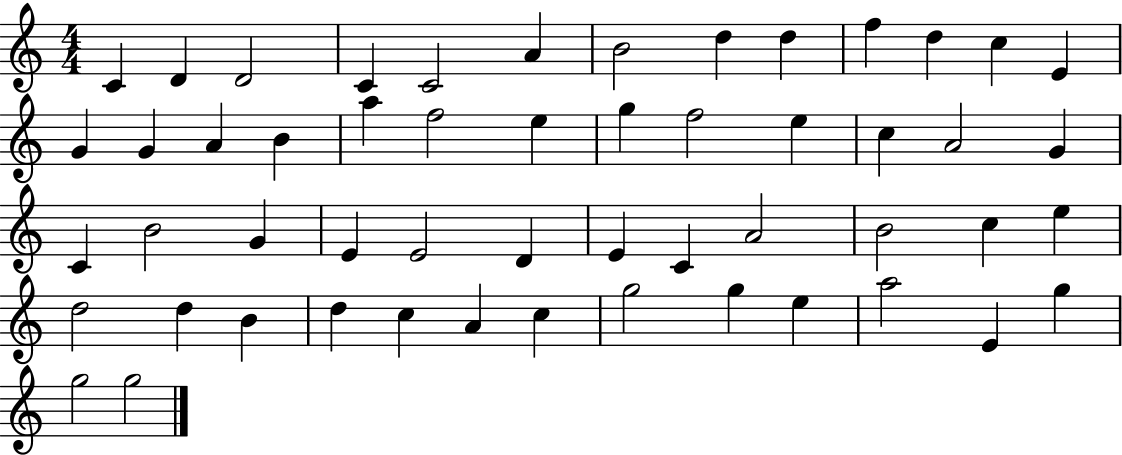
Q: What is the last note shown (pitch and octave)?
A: G5